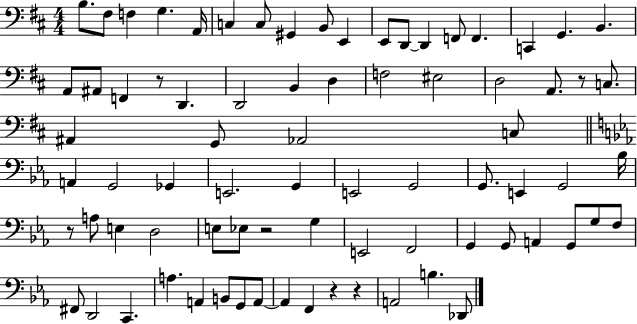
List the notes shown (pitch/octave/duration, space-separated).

B3/e. F#3/e F3/q G3/q. A2/s C3/q C3/e G#2/q B2/e E2/q E2/e D2/e D2/q F2/e F2/q. C2/q G2/q. B2/q. A2/e A#2/e F2/q R/e D2/q. D2/h B2/q D3/q F3/h E#3/h D3/h A2/e. R/e C3/e. A#2/q G2/e Ab2/h C3/e A2/q G2/h Gb2/q E2/h. G2/q E2/h G2/h G2/e. E2/q G2/h Bb3/s R/e A3/e E3/q D3/h E3/e Eb3/e R/h G3/q E2/h F2/h G2/q G2/e A2/q G2/e G3/e F3/e F#2/e D2/h C2/q. A3/q. A2/q B2/e G2/e A2/e A2/q F2/q R/q R/q A2/h B3/q. Db2/e